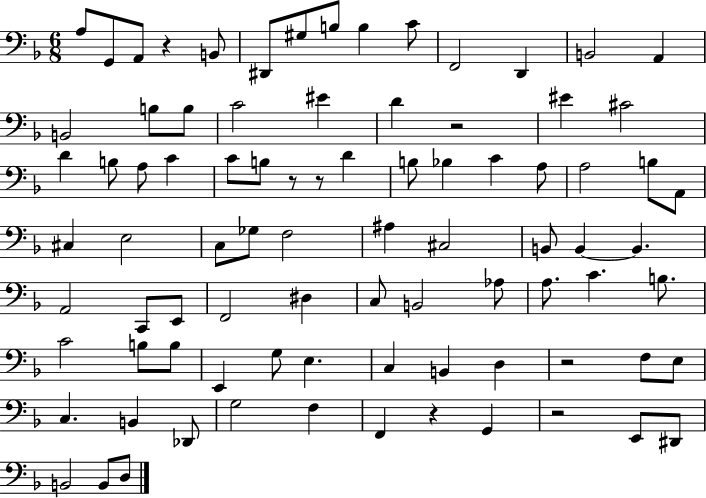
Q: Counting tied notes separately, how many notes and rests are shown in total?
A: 86